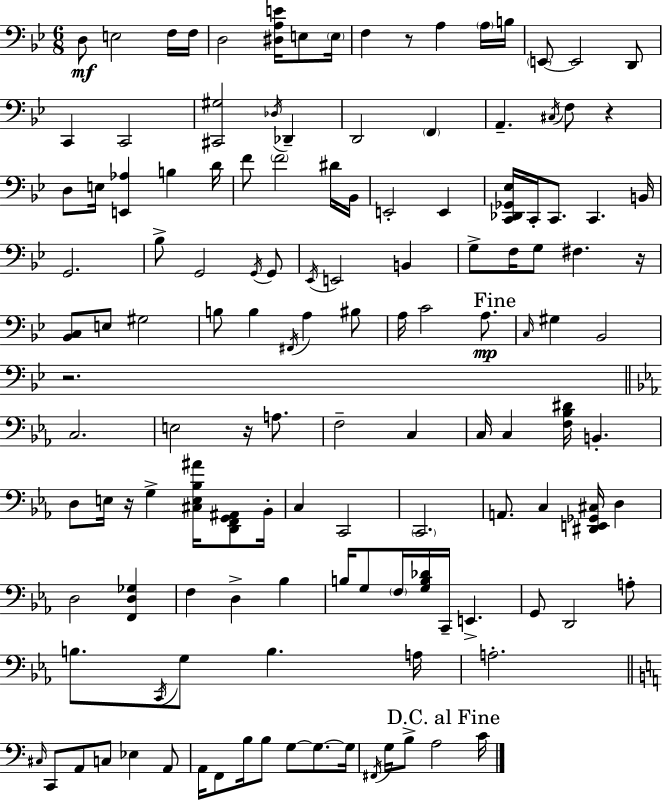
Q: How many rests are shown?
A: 6